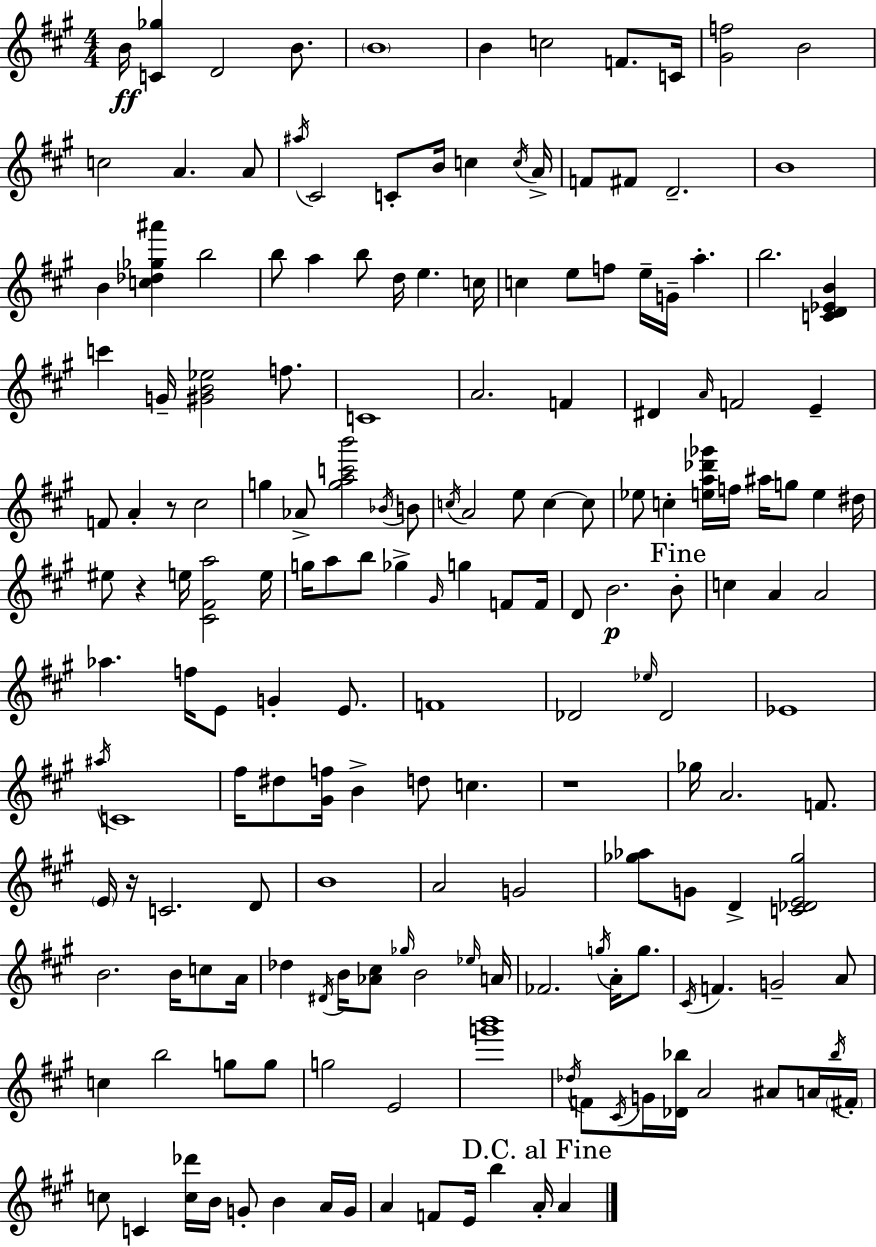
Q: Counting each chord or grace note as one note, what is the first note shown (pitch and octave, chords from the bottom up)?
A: B4